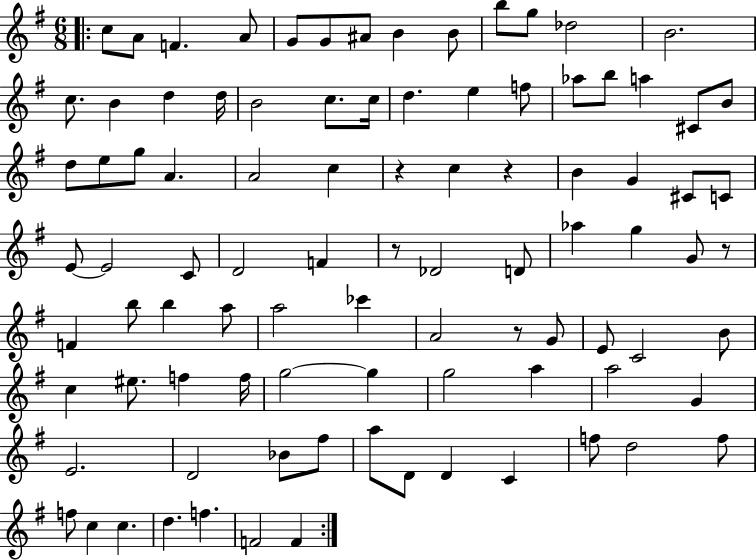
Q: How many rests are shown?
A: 5